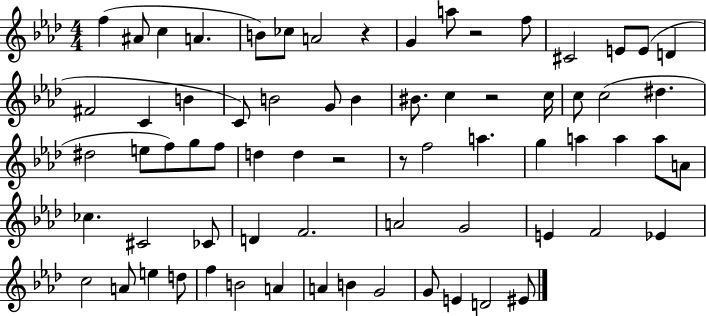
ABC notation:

X:1
T:
M:4/4
L:1/8
K:Ab
(f2 ^A c2 =A3 | =B) _c =A4 z2 | G2 =a z4 f | ^C4 =E (=E =D2 |
^F4 C2 =B2 | C) =B4 G =B2 | ^B3/2 c2 z4 c/2 | c (c4 ^d3 |
^d4 =e f) g f | =d2 =d2 z4 | z f4 =a3 | g2 =a2 =a2 =a =A |
_c3 ^C4 _C | =D2 F6 | =A4 G4 | =E2 F4 _E2 |
c4 =A =e2 =d | f2 =B4 =A2 | =A2 =B2 G4 | G =E2 =D4 ^E |]